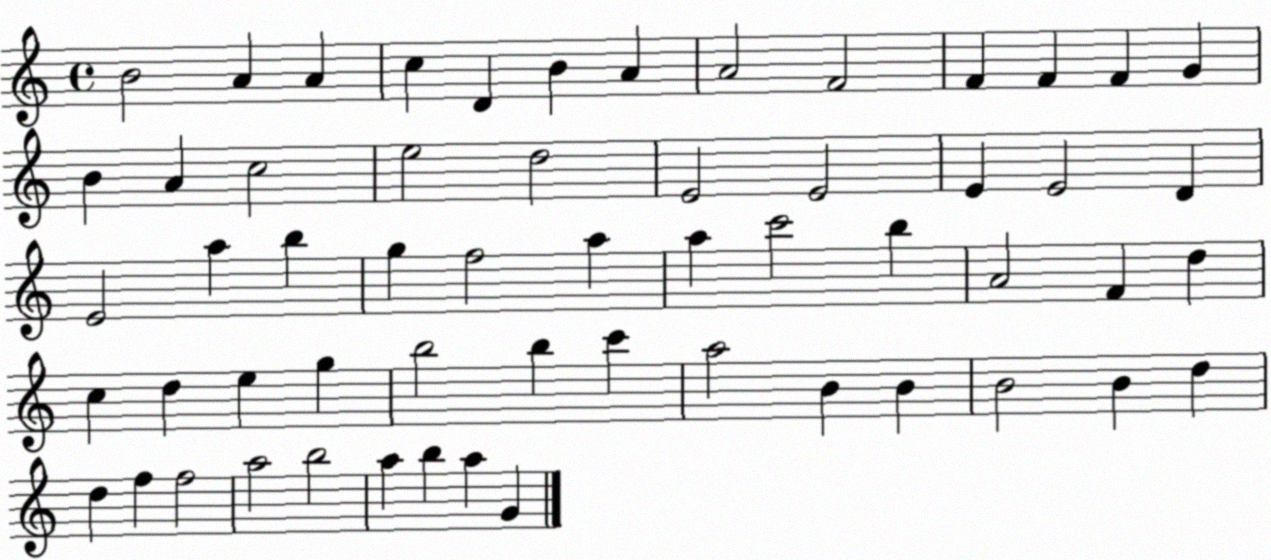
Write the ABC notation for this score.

X:1
T:
M:C
L:1/8
K:C
B4 A2 A2 | c2 D2 B2 A2 | A4 F4 | F2 F2 F2 G2 |
B2 A2 c4 | e4 d4 | E4 E4 | E2 E4 D2 |
E4 a2 b2 | g2 f4 a2 | a2 c'4 b2 | A4 F2 d2 |
c2 d2 e2 g2 | b4 b2 c'2 | a4 B2 B2 | B4 B2 d2 |
d2 f2 f4 | a4 b4 | a2 b2 a2 G2 |]